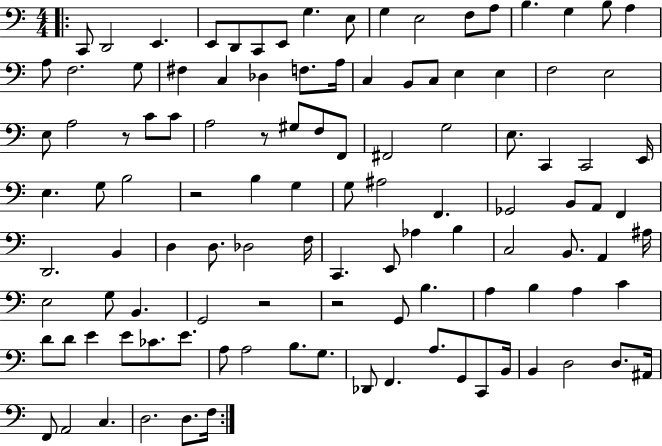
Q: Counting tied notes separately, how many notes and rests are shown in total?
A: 113